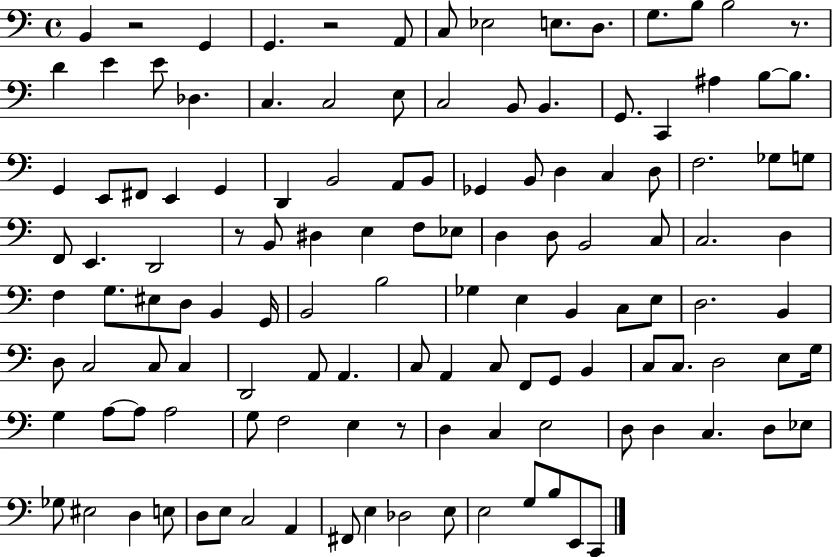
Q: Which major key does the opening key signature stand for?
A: C major